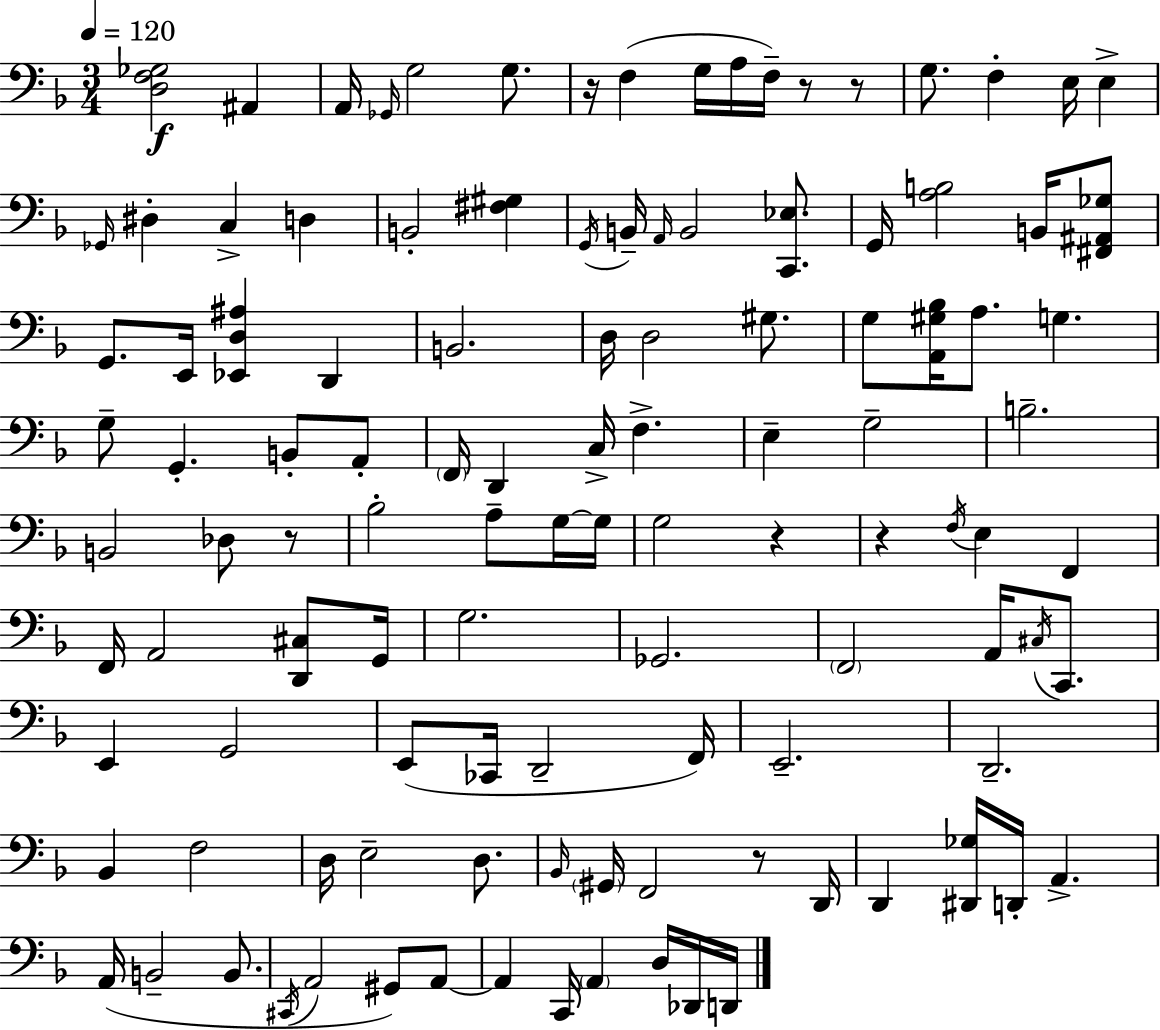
[D3,F3,Gb3]/h A#2/q A2/s {Gb2/s} G3/h G3/e. R/s F3/q G3/s A3/s F3/s R/e R/e G3/e. F3/q E3/s E3/q {Gb2/s} D#3/q C3/q D3/q B2/h [F#3,G#3]/q {G2/s} B2/s {A2/s} B2/h [C2,Eb3]/e. G2/s [A3,B3]/h B2/s [F#2,A#2,Gb3]/e G2/e. E2/s [Eb2,D3,A#3]/q D2/q B2/h. D3/s D3/h G#3/e. G3/e [A2,G#3,Bb3]/s A3/e. G3/q. G3/e G2/q. B2/e A2/e F2/s D2/q C3/s F3/q. E3/q G3/h B3/h. B2/h Db3/e R/e Bb3/h A3/e G3/s G3/s G3/h R/q R/q {F3/s} E3/q F2/q F2/s A2/h [D2,C#3]/e G2/s G3/h. Gb2/h. F2/h A2/s {C#3/s} C2/e. E2/q G2/h E2/e Cb2/s D2/h F2/s E2/h. D2/h. Bb2/q F3/h D3/s E3/h D3/e. {Bb2/s} G#2/s F2/h R/e D2/s D2/q [D#2,Gb3]/s D2/s A2/q. A2/s B2/h B2/e. {C#2/s} A2/h G#2/e A2/e A2/q C2/s A2/q D3/s Db2/s D2/s